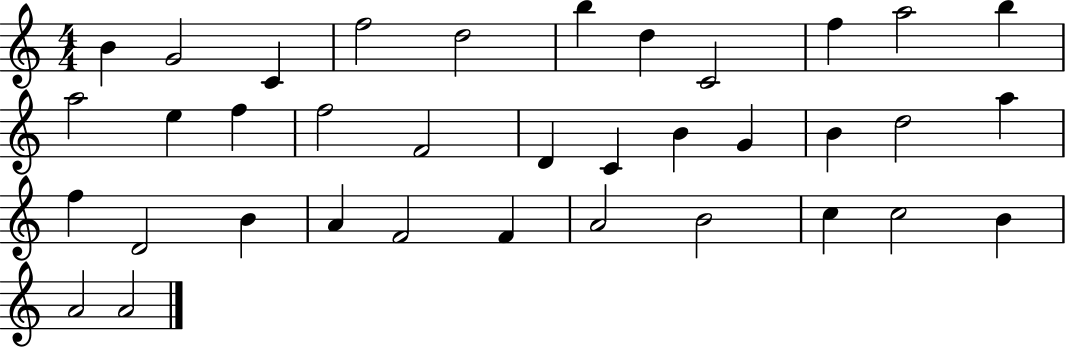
{
  \clef treble
  \numericTimeSignature
  \time 4/4
  \key c \major
  b'4 g'2 c'4 | f''2 d''2 | b''4 d''4 c'2 | f''4 a''2 b''4 | \break a''2 e''4 f''4 | f''2 f'2 | d'4 c'4 b'4 g'4 | b'4 d''2 a''4 | \break f''4 d'2 b'4 | a'4 f'2 f'4 | a'2 b'2 | c''4 c''2 b'4 | \break a'2 a'2 | \bar "|."
}